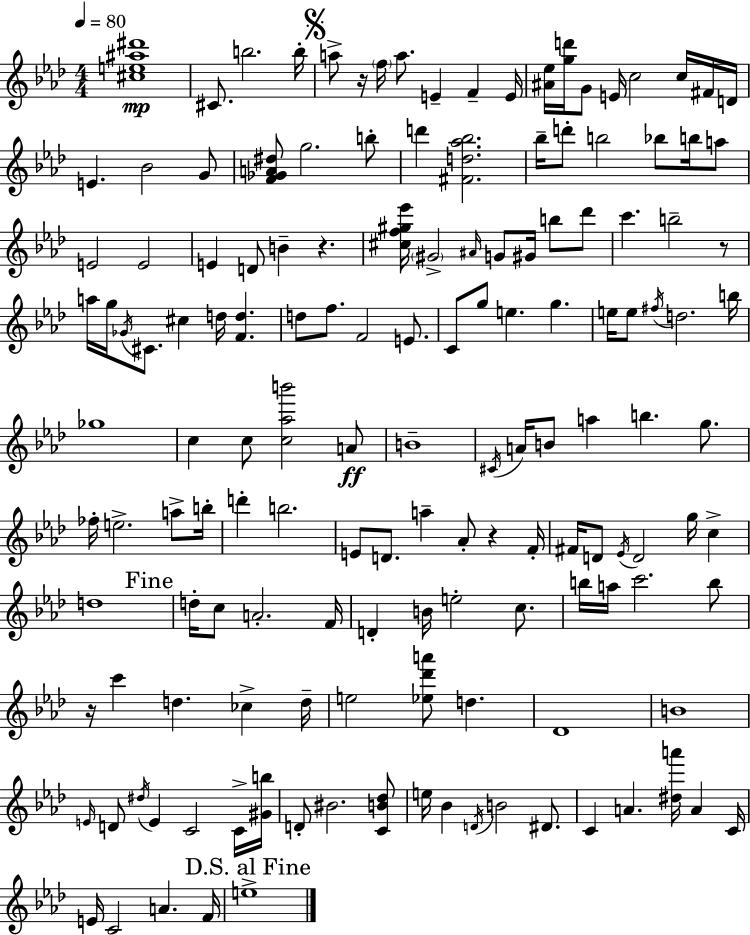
[C#5,E5,A#5,D#6]/w C#4/e. B5/h. B5/s A5/e R/s F5/s A5/e. E4/q F4/q E4/s [A#4,Eb5]/s [G5,D6]/s G4/e E4/s C5/h C5/s F#4/s D4/s E4/q. Bb4/h G4/e [F4,Gb4,A4,D#5]/e G5/h. B5/e D6/q [F#4,D5,Ab5,Bb5]/h. Bb5/s D6/e B5/h Bb5/e B5/s A5/e E4/h E4/h E4/q D4/e B4/q R/q. [C#5,F5,G#5,Eb6]/s G#4/h {A#4/s} G4/e G#4/s B5/e Db6/e C6/q. B5/h R/e A5/s G5/s {Gb4/s} C#4/e. C#5/q D5/s [F4,D5]/q. D5/e F5/e. F4/h E4/e. C4/e G5/e E5/q. G5/q. E5/s E5/e {F#5/s} D5/h. B5/s Gb5/w C5/q C5/e [C5,Ab5,B6]/h A4/e B4/w {C#4/s} A4/s B4/e A5/q B5/q. G5/e. Fb5/s E5/h. A5/e B5/s D6/q B5/h. E4/e D4/e. A5/q Ab4/e R/q F4/s F#4/s D4/e {Eb4/s} D4/h G5/s C5/q D5/w D5/s C5/e A4/h. F4/s D4/q B4/s E5/h C5/e. B5/s A5/s C6/h. B5/e R/s C6/q D5/q. Cb5/q D5/s E5/h [Eb5,Db6,A6]/e D5/q. Db4/w B4/w {E4/s} D4/e {D#5/s} E4/q C4/h C4/s [G#4,B5]/s D4/e B#4/h. [C4,B4,Db5]/e E5/s Bb4/q {D4/s} B4/h D#4/e. C4/q A4/q. [D#5,A6]/s A4/q C4/s E4/s C4/h A4/q. F4/s E5/w